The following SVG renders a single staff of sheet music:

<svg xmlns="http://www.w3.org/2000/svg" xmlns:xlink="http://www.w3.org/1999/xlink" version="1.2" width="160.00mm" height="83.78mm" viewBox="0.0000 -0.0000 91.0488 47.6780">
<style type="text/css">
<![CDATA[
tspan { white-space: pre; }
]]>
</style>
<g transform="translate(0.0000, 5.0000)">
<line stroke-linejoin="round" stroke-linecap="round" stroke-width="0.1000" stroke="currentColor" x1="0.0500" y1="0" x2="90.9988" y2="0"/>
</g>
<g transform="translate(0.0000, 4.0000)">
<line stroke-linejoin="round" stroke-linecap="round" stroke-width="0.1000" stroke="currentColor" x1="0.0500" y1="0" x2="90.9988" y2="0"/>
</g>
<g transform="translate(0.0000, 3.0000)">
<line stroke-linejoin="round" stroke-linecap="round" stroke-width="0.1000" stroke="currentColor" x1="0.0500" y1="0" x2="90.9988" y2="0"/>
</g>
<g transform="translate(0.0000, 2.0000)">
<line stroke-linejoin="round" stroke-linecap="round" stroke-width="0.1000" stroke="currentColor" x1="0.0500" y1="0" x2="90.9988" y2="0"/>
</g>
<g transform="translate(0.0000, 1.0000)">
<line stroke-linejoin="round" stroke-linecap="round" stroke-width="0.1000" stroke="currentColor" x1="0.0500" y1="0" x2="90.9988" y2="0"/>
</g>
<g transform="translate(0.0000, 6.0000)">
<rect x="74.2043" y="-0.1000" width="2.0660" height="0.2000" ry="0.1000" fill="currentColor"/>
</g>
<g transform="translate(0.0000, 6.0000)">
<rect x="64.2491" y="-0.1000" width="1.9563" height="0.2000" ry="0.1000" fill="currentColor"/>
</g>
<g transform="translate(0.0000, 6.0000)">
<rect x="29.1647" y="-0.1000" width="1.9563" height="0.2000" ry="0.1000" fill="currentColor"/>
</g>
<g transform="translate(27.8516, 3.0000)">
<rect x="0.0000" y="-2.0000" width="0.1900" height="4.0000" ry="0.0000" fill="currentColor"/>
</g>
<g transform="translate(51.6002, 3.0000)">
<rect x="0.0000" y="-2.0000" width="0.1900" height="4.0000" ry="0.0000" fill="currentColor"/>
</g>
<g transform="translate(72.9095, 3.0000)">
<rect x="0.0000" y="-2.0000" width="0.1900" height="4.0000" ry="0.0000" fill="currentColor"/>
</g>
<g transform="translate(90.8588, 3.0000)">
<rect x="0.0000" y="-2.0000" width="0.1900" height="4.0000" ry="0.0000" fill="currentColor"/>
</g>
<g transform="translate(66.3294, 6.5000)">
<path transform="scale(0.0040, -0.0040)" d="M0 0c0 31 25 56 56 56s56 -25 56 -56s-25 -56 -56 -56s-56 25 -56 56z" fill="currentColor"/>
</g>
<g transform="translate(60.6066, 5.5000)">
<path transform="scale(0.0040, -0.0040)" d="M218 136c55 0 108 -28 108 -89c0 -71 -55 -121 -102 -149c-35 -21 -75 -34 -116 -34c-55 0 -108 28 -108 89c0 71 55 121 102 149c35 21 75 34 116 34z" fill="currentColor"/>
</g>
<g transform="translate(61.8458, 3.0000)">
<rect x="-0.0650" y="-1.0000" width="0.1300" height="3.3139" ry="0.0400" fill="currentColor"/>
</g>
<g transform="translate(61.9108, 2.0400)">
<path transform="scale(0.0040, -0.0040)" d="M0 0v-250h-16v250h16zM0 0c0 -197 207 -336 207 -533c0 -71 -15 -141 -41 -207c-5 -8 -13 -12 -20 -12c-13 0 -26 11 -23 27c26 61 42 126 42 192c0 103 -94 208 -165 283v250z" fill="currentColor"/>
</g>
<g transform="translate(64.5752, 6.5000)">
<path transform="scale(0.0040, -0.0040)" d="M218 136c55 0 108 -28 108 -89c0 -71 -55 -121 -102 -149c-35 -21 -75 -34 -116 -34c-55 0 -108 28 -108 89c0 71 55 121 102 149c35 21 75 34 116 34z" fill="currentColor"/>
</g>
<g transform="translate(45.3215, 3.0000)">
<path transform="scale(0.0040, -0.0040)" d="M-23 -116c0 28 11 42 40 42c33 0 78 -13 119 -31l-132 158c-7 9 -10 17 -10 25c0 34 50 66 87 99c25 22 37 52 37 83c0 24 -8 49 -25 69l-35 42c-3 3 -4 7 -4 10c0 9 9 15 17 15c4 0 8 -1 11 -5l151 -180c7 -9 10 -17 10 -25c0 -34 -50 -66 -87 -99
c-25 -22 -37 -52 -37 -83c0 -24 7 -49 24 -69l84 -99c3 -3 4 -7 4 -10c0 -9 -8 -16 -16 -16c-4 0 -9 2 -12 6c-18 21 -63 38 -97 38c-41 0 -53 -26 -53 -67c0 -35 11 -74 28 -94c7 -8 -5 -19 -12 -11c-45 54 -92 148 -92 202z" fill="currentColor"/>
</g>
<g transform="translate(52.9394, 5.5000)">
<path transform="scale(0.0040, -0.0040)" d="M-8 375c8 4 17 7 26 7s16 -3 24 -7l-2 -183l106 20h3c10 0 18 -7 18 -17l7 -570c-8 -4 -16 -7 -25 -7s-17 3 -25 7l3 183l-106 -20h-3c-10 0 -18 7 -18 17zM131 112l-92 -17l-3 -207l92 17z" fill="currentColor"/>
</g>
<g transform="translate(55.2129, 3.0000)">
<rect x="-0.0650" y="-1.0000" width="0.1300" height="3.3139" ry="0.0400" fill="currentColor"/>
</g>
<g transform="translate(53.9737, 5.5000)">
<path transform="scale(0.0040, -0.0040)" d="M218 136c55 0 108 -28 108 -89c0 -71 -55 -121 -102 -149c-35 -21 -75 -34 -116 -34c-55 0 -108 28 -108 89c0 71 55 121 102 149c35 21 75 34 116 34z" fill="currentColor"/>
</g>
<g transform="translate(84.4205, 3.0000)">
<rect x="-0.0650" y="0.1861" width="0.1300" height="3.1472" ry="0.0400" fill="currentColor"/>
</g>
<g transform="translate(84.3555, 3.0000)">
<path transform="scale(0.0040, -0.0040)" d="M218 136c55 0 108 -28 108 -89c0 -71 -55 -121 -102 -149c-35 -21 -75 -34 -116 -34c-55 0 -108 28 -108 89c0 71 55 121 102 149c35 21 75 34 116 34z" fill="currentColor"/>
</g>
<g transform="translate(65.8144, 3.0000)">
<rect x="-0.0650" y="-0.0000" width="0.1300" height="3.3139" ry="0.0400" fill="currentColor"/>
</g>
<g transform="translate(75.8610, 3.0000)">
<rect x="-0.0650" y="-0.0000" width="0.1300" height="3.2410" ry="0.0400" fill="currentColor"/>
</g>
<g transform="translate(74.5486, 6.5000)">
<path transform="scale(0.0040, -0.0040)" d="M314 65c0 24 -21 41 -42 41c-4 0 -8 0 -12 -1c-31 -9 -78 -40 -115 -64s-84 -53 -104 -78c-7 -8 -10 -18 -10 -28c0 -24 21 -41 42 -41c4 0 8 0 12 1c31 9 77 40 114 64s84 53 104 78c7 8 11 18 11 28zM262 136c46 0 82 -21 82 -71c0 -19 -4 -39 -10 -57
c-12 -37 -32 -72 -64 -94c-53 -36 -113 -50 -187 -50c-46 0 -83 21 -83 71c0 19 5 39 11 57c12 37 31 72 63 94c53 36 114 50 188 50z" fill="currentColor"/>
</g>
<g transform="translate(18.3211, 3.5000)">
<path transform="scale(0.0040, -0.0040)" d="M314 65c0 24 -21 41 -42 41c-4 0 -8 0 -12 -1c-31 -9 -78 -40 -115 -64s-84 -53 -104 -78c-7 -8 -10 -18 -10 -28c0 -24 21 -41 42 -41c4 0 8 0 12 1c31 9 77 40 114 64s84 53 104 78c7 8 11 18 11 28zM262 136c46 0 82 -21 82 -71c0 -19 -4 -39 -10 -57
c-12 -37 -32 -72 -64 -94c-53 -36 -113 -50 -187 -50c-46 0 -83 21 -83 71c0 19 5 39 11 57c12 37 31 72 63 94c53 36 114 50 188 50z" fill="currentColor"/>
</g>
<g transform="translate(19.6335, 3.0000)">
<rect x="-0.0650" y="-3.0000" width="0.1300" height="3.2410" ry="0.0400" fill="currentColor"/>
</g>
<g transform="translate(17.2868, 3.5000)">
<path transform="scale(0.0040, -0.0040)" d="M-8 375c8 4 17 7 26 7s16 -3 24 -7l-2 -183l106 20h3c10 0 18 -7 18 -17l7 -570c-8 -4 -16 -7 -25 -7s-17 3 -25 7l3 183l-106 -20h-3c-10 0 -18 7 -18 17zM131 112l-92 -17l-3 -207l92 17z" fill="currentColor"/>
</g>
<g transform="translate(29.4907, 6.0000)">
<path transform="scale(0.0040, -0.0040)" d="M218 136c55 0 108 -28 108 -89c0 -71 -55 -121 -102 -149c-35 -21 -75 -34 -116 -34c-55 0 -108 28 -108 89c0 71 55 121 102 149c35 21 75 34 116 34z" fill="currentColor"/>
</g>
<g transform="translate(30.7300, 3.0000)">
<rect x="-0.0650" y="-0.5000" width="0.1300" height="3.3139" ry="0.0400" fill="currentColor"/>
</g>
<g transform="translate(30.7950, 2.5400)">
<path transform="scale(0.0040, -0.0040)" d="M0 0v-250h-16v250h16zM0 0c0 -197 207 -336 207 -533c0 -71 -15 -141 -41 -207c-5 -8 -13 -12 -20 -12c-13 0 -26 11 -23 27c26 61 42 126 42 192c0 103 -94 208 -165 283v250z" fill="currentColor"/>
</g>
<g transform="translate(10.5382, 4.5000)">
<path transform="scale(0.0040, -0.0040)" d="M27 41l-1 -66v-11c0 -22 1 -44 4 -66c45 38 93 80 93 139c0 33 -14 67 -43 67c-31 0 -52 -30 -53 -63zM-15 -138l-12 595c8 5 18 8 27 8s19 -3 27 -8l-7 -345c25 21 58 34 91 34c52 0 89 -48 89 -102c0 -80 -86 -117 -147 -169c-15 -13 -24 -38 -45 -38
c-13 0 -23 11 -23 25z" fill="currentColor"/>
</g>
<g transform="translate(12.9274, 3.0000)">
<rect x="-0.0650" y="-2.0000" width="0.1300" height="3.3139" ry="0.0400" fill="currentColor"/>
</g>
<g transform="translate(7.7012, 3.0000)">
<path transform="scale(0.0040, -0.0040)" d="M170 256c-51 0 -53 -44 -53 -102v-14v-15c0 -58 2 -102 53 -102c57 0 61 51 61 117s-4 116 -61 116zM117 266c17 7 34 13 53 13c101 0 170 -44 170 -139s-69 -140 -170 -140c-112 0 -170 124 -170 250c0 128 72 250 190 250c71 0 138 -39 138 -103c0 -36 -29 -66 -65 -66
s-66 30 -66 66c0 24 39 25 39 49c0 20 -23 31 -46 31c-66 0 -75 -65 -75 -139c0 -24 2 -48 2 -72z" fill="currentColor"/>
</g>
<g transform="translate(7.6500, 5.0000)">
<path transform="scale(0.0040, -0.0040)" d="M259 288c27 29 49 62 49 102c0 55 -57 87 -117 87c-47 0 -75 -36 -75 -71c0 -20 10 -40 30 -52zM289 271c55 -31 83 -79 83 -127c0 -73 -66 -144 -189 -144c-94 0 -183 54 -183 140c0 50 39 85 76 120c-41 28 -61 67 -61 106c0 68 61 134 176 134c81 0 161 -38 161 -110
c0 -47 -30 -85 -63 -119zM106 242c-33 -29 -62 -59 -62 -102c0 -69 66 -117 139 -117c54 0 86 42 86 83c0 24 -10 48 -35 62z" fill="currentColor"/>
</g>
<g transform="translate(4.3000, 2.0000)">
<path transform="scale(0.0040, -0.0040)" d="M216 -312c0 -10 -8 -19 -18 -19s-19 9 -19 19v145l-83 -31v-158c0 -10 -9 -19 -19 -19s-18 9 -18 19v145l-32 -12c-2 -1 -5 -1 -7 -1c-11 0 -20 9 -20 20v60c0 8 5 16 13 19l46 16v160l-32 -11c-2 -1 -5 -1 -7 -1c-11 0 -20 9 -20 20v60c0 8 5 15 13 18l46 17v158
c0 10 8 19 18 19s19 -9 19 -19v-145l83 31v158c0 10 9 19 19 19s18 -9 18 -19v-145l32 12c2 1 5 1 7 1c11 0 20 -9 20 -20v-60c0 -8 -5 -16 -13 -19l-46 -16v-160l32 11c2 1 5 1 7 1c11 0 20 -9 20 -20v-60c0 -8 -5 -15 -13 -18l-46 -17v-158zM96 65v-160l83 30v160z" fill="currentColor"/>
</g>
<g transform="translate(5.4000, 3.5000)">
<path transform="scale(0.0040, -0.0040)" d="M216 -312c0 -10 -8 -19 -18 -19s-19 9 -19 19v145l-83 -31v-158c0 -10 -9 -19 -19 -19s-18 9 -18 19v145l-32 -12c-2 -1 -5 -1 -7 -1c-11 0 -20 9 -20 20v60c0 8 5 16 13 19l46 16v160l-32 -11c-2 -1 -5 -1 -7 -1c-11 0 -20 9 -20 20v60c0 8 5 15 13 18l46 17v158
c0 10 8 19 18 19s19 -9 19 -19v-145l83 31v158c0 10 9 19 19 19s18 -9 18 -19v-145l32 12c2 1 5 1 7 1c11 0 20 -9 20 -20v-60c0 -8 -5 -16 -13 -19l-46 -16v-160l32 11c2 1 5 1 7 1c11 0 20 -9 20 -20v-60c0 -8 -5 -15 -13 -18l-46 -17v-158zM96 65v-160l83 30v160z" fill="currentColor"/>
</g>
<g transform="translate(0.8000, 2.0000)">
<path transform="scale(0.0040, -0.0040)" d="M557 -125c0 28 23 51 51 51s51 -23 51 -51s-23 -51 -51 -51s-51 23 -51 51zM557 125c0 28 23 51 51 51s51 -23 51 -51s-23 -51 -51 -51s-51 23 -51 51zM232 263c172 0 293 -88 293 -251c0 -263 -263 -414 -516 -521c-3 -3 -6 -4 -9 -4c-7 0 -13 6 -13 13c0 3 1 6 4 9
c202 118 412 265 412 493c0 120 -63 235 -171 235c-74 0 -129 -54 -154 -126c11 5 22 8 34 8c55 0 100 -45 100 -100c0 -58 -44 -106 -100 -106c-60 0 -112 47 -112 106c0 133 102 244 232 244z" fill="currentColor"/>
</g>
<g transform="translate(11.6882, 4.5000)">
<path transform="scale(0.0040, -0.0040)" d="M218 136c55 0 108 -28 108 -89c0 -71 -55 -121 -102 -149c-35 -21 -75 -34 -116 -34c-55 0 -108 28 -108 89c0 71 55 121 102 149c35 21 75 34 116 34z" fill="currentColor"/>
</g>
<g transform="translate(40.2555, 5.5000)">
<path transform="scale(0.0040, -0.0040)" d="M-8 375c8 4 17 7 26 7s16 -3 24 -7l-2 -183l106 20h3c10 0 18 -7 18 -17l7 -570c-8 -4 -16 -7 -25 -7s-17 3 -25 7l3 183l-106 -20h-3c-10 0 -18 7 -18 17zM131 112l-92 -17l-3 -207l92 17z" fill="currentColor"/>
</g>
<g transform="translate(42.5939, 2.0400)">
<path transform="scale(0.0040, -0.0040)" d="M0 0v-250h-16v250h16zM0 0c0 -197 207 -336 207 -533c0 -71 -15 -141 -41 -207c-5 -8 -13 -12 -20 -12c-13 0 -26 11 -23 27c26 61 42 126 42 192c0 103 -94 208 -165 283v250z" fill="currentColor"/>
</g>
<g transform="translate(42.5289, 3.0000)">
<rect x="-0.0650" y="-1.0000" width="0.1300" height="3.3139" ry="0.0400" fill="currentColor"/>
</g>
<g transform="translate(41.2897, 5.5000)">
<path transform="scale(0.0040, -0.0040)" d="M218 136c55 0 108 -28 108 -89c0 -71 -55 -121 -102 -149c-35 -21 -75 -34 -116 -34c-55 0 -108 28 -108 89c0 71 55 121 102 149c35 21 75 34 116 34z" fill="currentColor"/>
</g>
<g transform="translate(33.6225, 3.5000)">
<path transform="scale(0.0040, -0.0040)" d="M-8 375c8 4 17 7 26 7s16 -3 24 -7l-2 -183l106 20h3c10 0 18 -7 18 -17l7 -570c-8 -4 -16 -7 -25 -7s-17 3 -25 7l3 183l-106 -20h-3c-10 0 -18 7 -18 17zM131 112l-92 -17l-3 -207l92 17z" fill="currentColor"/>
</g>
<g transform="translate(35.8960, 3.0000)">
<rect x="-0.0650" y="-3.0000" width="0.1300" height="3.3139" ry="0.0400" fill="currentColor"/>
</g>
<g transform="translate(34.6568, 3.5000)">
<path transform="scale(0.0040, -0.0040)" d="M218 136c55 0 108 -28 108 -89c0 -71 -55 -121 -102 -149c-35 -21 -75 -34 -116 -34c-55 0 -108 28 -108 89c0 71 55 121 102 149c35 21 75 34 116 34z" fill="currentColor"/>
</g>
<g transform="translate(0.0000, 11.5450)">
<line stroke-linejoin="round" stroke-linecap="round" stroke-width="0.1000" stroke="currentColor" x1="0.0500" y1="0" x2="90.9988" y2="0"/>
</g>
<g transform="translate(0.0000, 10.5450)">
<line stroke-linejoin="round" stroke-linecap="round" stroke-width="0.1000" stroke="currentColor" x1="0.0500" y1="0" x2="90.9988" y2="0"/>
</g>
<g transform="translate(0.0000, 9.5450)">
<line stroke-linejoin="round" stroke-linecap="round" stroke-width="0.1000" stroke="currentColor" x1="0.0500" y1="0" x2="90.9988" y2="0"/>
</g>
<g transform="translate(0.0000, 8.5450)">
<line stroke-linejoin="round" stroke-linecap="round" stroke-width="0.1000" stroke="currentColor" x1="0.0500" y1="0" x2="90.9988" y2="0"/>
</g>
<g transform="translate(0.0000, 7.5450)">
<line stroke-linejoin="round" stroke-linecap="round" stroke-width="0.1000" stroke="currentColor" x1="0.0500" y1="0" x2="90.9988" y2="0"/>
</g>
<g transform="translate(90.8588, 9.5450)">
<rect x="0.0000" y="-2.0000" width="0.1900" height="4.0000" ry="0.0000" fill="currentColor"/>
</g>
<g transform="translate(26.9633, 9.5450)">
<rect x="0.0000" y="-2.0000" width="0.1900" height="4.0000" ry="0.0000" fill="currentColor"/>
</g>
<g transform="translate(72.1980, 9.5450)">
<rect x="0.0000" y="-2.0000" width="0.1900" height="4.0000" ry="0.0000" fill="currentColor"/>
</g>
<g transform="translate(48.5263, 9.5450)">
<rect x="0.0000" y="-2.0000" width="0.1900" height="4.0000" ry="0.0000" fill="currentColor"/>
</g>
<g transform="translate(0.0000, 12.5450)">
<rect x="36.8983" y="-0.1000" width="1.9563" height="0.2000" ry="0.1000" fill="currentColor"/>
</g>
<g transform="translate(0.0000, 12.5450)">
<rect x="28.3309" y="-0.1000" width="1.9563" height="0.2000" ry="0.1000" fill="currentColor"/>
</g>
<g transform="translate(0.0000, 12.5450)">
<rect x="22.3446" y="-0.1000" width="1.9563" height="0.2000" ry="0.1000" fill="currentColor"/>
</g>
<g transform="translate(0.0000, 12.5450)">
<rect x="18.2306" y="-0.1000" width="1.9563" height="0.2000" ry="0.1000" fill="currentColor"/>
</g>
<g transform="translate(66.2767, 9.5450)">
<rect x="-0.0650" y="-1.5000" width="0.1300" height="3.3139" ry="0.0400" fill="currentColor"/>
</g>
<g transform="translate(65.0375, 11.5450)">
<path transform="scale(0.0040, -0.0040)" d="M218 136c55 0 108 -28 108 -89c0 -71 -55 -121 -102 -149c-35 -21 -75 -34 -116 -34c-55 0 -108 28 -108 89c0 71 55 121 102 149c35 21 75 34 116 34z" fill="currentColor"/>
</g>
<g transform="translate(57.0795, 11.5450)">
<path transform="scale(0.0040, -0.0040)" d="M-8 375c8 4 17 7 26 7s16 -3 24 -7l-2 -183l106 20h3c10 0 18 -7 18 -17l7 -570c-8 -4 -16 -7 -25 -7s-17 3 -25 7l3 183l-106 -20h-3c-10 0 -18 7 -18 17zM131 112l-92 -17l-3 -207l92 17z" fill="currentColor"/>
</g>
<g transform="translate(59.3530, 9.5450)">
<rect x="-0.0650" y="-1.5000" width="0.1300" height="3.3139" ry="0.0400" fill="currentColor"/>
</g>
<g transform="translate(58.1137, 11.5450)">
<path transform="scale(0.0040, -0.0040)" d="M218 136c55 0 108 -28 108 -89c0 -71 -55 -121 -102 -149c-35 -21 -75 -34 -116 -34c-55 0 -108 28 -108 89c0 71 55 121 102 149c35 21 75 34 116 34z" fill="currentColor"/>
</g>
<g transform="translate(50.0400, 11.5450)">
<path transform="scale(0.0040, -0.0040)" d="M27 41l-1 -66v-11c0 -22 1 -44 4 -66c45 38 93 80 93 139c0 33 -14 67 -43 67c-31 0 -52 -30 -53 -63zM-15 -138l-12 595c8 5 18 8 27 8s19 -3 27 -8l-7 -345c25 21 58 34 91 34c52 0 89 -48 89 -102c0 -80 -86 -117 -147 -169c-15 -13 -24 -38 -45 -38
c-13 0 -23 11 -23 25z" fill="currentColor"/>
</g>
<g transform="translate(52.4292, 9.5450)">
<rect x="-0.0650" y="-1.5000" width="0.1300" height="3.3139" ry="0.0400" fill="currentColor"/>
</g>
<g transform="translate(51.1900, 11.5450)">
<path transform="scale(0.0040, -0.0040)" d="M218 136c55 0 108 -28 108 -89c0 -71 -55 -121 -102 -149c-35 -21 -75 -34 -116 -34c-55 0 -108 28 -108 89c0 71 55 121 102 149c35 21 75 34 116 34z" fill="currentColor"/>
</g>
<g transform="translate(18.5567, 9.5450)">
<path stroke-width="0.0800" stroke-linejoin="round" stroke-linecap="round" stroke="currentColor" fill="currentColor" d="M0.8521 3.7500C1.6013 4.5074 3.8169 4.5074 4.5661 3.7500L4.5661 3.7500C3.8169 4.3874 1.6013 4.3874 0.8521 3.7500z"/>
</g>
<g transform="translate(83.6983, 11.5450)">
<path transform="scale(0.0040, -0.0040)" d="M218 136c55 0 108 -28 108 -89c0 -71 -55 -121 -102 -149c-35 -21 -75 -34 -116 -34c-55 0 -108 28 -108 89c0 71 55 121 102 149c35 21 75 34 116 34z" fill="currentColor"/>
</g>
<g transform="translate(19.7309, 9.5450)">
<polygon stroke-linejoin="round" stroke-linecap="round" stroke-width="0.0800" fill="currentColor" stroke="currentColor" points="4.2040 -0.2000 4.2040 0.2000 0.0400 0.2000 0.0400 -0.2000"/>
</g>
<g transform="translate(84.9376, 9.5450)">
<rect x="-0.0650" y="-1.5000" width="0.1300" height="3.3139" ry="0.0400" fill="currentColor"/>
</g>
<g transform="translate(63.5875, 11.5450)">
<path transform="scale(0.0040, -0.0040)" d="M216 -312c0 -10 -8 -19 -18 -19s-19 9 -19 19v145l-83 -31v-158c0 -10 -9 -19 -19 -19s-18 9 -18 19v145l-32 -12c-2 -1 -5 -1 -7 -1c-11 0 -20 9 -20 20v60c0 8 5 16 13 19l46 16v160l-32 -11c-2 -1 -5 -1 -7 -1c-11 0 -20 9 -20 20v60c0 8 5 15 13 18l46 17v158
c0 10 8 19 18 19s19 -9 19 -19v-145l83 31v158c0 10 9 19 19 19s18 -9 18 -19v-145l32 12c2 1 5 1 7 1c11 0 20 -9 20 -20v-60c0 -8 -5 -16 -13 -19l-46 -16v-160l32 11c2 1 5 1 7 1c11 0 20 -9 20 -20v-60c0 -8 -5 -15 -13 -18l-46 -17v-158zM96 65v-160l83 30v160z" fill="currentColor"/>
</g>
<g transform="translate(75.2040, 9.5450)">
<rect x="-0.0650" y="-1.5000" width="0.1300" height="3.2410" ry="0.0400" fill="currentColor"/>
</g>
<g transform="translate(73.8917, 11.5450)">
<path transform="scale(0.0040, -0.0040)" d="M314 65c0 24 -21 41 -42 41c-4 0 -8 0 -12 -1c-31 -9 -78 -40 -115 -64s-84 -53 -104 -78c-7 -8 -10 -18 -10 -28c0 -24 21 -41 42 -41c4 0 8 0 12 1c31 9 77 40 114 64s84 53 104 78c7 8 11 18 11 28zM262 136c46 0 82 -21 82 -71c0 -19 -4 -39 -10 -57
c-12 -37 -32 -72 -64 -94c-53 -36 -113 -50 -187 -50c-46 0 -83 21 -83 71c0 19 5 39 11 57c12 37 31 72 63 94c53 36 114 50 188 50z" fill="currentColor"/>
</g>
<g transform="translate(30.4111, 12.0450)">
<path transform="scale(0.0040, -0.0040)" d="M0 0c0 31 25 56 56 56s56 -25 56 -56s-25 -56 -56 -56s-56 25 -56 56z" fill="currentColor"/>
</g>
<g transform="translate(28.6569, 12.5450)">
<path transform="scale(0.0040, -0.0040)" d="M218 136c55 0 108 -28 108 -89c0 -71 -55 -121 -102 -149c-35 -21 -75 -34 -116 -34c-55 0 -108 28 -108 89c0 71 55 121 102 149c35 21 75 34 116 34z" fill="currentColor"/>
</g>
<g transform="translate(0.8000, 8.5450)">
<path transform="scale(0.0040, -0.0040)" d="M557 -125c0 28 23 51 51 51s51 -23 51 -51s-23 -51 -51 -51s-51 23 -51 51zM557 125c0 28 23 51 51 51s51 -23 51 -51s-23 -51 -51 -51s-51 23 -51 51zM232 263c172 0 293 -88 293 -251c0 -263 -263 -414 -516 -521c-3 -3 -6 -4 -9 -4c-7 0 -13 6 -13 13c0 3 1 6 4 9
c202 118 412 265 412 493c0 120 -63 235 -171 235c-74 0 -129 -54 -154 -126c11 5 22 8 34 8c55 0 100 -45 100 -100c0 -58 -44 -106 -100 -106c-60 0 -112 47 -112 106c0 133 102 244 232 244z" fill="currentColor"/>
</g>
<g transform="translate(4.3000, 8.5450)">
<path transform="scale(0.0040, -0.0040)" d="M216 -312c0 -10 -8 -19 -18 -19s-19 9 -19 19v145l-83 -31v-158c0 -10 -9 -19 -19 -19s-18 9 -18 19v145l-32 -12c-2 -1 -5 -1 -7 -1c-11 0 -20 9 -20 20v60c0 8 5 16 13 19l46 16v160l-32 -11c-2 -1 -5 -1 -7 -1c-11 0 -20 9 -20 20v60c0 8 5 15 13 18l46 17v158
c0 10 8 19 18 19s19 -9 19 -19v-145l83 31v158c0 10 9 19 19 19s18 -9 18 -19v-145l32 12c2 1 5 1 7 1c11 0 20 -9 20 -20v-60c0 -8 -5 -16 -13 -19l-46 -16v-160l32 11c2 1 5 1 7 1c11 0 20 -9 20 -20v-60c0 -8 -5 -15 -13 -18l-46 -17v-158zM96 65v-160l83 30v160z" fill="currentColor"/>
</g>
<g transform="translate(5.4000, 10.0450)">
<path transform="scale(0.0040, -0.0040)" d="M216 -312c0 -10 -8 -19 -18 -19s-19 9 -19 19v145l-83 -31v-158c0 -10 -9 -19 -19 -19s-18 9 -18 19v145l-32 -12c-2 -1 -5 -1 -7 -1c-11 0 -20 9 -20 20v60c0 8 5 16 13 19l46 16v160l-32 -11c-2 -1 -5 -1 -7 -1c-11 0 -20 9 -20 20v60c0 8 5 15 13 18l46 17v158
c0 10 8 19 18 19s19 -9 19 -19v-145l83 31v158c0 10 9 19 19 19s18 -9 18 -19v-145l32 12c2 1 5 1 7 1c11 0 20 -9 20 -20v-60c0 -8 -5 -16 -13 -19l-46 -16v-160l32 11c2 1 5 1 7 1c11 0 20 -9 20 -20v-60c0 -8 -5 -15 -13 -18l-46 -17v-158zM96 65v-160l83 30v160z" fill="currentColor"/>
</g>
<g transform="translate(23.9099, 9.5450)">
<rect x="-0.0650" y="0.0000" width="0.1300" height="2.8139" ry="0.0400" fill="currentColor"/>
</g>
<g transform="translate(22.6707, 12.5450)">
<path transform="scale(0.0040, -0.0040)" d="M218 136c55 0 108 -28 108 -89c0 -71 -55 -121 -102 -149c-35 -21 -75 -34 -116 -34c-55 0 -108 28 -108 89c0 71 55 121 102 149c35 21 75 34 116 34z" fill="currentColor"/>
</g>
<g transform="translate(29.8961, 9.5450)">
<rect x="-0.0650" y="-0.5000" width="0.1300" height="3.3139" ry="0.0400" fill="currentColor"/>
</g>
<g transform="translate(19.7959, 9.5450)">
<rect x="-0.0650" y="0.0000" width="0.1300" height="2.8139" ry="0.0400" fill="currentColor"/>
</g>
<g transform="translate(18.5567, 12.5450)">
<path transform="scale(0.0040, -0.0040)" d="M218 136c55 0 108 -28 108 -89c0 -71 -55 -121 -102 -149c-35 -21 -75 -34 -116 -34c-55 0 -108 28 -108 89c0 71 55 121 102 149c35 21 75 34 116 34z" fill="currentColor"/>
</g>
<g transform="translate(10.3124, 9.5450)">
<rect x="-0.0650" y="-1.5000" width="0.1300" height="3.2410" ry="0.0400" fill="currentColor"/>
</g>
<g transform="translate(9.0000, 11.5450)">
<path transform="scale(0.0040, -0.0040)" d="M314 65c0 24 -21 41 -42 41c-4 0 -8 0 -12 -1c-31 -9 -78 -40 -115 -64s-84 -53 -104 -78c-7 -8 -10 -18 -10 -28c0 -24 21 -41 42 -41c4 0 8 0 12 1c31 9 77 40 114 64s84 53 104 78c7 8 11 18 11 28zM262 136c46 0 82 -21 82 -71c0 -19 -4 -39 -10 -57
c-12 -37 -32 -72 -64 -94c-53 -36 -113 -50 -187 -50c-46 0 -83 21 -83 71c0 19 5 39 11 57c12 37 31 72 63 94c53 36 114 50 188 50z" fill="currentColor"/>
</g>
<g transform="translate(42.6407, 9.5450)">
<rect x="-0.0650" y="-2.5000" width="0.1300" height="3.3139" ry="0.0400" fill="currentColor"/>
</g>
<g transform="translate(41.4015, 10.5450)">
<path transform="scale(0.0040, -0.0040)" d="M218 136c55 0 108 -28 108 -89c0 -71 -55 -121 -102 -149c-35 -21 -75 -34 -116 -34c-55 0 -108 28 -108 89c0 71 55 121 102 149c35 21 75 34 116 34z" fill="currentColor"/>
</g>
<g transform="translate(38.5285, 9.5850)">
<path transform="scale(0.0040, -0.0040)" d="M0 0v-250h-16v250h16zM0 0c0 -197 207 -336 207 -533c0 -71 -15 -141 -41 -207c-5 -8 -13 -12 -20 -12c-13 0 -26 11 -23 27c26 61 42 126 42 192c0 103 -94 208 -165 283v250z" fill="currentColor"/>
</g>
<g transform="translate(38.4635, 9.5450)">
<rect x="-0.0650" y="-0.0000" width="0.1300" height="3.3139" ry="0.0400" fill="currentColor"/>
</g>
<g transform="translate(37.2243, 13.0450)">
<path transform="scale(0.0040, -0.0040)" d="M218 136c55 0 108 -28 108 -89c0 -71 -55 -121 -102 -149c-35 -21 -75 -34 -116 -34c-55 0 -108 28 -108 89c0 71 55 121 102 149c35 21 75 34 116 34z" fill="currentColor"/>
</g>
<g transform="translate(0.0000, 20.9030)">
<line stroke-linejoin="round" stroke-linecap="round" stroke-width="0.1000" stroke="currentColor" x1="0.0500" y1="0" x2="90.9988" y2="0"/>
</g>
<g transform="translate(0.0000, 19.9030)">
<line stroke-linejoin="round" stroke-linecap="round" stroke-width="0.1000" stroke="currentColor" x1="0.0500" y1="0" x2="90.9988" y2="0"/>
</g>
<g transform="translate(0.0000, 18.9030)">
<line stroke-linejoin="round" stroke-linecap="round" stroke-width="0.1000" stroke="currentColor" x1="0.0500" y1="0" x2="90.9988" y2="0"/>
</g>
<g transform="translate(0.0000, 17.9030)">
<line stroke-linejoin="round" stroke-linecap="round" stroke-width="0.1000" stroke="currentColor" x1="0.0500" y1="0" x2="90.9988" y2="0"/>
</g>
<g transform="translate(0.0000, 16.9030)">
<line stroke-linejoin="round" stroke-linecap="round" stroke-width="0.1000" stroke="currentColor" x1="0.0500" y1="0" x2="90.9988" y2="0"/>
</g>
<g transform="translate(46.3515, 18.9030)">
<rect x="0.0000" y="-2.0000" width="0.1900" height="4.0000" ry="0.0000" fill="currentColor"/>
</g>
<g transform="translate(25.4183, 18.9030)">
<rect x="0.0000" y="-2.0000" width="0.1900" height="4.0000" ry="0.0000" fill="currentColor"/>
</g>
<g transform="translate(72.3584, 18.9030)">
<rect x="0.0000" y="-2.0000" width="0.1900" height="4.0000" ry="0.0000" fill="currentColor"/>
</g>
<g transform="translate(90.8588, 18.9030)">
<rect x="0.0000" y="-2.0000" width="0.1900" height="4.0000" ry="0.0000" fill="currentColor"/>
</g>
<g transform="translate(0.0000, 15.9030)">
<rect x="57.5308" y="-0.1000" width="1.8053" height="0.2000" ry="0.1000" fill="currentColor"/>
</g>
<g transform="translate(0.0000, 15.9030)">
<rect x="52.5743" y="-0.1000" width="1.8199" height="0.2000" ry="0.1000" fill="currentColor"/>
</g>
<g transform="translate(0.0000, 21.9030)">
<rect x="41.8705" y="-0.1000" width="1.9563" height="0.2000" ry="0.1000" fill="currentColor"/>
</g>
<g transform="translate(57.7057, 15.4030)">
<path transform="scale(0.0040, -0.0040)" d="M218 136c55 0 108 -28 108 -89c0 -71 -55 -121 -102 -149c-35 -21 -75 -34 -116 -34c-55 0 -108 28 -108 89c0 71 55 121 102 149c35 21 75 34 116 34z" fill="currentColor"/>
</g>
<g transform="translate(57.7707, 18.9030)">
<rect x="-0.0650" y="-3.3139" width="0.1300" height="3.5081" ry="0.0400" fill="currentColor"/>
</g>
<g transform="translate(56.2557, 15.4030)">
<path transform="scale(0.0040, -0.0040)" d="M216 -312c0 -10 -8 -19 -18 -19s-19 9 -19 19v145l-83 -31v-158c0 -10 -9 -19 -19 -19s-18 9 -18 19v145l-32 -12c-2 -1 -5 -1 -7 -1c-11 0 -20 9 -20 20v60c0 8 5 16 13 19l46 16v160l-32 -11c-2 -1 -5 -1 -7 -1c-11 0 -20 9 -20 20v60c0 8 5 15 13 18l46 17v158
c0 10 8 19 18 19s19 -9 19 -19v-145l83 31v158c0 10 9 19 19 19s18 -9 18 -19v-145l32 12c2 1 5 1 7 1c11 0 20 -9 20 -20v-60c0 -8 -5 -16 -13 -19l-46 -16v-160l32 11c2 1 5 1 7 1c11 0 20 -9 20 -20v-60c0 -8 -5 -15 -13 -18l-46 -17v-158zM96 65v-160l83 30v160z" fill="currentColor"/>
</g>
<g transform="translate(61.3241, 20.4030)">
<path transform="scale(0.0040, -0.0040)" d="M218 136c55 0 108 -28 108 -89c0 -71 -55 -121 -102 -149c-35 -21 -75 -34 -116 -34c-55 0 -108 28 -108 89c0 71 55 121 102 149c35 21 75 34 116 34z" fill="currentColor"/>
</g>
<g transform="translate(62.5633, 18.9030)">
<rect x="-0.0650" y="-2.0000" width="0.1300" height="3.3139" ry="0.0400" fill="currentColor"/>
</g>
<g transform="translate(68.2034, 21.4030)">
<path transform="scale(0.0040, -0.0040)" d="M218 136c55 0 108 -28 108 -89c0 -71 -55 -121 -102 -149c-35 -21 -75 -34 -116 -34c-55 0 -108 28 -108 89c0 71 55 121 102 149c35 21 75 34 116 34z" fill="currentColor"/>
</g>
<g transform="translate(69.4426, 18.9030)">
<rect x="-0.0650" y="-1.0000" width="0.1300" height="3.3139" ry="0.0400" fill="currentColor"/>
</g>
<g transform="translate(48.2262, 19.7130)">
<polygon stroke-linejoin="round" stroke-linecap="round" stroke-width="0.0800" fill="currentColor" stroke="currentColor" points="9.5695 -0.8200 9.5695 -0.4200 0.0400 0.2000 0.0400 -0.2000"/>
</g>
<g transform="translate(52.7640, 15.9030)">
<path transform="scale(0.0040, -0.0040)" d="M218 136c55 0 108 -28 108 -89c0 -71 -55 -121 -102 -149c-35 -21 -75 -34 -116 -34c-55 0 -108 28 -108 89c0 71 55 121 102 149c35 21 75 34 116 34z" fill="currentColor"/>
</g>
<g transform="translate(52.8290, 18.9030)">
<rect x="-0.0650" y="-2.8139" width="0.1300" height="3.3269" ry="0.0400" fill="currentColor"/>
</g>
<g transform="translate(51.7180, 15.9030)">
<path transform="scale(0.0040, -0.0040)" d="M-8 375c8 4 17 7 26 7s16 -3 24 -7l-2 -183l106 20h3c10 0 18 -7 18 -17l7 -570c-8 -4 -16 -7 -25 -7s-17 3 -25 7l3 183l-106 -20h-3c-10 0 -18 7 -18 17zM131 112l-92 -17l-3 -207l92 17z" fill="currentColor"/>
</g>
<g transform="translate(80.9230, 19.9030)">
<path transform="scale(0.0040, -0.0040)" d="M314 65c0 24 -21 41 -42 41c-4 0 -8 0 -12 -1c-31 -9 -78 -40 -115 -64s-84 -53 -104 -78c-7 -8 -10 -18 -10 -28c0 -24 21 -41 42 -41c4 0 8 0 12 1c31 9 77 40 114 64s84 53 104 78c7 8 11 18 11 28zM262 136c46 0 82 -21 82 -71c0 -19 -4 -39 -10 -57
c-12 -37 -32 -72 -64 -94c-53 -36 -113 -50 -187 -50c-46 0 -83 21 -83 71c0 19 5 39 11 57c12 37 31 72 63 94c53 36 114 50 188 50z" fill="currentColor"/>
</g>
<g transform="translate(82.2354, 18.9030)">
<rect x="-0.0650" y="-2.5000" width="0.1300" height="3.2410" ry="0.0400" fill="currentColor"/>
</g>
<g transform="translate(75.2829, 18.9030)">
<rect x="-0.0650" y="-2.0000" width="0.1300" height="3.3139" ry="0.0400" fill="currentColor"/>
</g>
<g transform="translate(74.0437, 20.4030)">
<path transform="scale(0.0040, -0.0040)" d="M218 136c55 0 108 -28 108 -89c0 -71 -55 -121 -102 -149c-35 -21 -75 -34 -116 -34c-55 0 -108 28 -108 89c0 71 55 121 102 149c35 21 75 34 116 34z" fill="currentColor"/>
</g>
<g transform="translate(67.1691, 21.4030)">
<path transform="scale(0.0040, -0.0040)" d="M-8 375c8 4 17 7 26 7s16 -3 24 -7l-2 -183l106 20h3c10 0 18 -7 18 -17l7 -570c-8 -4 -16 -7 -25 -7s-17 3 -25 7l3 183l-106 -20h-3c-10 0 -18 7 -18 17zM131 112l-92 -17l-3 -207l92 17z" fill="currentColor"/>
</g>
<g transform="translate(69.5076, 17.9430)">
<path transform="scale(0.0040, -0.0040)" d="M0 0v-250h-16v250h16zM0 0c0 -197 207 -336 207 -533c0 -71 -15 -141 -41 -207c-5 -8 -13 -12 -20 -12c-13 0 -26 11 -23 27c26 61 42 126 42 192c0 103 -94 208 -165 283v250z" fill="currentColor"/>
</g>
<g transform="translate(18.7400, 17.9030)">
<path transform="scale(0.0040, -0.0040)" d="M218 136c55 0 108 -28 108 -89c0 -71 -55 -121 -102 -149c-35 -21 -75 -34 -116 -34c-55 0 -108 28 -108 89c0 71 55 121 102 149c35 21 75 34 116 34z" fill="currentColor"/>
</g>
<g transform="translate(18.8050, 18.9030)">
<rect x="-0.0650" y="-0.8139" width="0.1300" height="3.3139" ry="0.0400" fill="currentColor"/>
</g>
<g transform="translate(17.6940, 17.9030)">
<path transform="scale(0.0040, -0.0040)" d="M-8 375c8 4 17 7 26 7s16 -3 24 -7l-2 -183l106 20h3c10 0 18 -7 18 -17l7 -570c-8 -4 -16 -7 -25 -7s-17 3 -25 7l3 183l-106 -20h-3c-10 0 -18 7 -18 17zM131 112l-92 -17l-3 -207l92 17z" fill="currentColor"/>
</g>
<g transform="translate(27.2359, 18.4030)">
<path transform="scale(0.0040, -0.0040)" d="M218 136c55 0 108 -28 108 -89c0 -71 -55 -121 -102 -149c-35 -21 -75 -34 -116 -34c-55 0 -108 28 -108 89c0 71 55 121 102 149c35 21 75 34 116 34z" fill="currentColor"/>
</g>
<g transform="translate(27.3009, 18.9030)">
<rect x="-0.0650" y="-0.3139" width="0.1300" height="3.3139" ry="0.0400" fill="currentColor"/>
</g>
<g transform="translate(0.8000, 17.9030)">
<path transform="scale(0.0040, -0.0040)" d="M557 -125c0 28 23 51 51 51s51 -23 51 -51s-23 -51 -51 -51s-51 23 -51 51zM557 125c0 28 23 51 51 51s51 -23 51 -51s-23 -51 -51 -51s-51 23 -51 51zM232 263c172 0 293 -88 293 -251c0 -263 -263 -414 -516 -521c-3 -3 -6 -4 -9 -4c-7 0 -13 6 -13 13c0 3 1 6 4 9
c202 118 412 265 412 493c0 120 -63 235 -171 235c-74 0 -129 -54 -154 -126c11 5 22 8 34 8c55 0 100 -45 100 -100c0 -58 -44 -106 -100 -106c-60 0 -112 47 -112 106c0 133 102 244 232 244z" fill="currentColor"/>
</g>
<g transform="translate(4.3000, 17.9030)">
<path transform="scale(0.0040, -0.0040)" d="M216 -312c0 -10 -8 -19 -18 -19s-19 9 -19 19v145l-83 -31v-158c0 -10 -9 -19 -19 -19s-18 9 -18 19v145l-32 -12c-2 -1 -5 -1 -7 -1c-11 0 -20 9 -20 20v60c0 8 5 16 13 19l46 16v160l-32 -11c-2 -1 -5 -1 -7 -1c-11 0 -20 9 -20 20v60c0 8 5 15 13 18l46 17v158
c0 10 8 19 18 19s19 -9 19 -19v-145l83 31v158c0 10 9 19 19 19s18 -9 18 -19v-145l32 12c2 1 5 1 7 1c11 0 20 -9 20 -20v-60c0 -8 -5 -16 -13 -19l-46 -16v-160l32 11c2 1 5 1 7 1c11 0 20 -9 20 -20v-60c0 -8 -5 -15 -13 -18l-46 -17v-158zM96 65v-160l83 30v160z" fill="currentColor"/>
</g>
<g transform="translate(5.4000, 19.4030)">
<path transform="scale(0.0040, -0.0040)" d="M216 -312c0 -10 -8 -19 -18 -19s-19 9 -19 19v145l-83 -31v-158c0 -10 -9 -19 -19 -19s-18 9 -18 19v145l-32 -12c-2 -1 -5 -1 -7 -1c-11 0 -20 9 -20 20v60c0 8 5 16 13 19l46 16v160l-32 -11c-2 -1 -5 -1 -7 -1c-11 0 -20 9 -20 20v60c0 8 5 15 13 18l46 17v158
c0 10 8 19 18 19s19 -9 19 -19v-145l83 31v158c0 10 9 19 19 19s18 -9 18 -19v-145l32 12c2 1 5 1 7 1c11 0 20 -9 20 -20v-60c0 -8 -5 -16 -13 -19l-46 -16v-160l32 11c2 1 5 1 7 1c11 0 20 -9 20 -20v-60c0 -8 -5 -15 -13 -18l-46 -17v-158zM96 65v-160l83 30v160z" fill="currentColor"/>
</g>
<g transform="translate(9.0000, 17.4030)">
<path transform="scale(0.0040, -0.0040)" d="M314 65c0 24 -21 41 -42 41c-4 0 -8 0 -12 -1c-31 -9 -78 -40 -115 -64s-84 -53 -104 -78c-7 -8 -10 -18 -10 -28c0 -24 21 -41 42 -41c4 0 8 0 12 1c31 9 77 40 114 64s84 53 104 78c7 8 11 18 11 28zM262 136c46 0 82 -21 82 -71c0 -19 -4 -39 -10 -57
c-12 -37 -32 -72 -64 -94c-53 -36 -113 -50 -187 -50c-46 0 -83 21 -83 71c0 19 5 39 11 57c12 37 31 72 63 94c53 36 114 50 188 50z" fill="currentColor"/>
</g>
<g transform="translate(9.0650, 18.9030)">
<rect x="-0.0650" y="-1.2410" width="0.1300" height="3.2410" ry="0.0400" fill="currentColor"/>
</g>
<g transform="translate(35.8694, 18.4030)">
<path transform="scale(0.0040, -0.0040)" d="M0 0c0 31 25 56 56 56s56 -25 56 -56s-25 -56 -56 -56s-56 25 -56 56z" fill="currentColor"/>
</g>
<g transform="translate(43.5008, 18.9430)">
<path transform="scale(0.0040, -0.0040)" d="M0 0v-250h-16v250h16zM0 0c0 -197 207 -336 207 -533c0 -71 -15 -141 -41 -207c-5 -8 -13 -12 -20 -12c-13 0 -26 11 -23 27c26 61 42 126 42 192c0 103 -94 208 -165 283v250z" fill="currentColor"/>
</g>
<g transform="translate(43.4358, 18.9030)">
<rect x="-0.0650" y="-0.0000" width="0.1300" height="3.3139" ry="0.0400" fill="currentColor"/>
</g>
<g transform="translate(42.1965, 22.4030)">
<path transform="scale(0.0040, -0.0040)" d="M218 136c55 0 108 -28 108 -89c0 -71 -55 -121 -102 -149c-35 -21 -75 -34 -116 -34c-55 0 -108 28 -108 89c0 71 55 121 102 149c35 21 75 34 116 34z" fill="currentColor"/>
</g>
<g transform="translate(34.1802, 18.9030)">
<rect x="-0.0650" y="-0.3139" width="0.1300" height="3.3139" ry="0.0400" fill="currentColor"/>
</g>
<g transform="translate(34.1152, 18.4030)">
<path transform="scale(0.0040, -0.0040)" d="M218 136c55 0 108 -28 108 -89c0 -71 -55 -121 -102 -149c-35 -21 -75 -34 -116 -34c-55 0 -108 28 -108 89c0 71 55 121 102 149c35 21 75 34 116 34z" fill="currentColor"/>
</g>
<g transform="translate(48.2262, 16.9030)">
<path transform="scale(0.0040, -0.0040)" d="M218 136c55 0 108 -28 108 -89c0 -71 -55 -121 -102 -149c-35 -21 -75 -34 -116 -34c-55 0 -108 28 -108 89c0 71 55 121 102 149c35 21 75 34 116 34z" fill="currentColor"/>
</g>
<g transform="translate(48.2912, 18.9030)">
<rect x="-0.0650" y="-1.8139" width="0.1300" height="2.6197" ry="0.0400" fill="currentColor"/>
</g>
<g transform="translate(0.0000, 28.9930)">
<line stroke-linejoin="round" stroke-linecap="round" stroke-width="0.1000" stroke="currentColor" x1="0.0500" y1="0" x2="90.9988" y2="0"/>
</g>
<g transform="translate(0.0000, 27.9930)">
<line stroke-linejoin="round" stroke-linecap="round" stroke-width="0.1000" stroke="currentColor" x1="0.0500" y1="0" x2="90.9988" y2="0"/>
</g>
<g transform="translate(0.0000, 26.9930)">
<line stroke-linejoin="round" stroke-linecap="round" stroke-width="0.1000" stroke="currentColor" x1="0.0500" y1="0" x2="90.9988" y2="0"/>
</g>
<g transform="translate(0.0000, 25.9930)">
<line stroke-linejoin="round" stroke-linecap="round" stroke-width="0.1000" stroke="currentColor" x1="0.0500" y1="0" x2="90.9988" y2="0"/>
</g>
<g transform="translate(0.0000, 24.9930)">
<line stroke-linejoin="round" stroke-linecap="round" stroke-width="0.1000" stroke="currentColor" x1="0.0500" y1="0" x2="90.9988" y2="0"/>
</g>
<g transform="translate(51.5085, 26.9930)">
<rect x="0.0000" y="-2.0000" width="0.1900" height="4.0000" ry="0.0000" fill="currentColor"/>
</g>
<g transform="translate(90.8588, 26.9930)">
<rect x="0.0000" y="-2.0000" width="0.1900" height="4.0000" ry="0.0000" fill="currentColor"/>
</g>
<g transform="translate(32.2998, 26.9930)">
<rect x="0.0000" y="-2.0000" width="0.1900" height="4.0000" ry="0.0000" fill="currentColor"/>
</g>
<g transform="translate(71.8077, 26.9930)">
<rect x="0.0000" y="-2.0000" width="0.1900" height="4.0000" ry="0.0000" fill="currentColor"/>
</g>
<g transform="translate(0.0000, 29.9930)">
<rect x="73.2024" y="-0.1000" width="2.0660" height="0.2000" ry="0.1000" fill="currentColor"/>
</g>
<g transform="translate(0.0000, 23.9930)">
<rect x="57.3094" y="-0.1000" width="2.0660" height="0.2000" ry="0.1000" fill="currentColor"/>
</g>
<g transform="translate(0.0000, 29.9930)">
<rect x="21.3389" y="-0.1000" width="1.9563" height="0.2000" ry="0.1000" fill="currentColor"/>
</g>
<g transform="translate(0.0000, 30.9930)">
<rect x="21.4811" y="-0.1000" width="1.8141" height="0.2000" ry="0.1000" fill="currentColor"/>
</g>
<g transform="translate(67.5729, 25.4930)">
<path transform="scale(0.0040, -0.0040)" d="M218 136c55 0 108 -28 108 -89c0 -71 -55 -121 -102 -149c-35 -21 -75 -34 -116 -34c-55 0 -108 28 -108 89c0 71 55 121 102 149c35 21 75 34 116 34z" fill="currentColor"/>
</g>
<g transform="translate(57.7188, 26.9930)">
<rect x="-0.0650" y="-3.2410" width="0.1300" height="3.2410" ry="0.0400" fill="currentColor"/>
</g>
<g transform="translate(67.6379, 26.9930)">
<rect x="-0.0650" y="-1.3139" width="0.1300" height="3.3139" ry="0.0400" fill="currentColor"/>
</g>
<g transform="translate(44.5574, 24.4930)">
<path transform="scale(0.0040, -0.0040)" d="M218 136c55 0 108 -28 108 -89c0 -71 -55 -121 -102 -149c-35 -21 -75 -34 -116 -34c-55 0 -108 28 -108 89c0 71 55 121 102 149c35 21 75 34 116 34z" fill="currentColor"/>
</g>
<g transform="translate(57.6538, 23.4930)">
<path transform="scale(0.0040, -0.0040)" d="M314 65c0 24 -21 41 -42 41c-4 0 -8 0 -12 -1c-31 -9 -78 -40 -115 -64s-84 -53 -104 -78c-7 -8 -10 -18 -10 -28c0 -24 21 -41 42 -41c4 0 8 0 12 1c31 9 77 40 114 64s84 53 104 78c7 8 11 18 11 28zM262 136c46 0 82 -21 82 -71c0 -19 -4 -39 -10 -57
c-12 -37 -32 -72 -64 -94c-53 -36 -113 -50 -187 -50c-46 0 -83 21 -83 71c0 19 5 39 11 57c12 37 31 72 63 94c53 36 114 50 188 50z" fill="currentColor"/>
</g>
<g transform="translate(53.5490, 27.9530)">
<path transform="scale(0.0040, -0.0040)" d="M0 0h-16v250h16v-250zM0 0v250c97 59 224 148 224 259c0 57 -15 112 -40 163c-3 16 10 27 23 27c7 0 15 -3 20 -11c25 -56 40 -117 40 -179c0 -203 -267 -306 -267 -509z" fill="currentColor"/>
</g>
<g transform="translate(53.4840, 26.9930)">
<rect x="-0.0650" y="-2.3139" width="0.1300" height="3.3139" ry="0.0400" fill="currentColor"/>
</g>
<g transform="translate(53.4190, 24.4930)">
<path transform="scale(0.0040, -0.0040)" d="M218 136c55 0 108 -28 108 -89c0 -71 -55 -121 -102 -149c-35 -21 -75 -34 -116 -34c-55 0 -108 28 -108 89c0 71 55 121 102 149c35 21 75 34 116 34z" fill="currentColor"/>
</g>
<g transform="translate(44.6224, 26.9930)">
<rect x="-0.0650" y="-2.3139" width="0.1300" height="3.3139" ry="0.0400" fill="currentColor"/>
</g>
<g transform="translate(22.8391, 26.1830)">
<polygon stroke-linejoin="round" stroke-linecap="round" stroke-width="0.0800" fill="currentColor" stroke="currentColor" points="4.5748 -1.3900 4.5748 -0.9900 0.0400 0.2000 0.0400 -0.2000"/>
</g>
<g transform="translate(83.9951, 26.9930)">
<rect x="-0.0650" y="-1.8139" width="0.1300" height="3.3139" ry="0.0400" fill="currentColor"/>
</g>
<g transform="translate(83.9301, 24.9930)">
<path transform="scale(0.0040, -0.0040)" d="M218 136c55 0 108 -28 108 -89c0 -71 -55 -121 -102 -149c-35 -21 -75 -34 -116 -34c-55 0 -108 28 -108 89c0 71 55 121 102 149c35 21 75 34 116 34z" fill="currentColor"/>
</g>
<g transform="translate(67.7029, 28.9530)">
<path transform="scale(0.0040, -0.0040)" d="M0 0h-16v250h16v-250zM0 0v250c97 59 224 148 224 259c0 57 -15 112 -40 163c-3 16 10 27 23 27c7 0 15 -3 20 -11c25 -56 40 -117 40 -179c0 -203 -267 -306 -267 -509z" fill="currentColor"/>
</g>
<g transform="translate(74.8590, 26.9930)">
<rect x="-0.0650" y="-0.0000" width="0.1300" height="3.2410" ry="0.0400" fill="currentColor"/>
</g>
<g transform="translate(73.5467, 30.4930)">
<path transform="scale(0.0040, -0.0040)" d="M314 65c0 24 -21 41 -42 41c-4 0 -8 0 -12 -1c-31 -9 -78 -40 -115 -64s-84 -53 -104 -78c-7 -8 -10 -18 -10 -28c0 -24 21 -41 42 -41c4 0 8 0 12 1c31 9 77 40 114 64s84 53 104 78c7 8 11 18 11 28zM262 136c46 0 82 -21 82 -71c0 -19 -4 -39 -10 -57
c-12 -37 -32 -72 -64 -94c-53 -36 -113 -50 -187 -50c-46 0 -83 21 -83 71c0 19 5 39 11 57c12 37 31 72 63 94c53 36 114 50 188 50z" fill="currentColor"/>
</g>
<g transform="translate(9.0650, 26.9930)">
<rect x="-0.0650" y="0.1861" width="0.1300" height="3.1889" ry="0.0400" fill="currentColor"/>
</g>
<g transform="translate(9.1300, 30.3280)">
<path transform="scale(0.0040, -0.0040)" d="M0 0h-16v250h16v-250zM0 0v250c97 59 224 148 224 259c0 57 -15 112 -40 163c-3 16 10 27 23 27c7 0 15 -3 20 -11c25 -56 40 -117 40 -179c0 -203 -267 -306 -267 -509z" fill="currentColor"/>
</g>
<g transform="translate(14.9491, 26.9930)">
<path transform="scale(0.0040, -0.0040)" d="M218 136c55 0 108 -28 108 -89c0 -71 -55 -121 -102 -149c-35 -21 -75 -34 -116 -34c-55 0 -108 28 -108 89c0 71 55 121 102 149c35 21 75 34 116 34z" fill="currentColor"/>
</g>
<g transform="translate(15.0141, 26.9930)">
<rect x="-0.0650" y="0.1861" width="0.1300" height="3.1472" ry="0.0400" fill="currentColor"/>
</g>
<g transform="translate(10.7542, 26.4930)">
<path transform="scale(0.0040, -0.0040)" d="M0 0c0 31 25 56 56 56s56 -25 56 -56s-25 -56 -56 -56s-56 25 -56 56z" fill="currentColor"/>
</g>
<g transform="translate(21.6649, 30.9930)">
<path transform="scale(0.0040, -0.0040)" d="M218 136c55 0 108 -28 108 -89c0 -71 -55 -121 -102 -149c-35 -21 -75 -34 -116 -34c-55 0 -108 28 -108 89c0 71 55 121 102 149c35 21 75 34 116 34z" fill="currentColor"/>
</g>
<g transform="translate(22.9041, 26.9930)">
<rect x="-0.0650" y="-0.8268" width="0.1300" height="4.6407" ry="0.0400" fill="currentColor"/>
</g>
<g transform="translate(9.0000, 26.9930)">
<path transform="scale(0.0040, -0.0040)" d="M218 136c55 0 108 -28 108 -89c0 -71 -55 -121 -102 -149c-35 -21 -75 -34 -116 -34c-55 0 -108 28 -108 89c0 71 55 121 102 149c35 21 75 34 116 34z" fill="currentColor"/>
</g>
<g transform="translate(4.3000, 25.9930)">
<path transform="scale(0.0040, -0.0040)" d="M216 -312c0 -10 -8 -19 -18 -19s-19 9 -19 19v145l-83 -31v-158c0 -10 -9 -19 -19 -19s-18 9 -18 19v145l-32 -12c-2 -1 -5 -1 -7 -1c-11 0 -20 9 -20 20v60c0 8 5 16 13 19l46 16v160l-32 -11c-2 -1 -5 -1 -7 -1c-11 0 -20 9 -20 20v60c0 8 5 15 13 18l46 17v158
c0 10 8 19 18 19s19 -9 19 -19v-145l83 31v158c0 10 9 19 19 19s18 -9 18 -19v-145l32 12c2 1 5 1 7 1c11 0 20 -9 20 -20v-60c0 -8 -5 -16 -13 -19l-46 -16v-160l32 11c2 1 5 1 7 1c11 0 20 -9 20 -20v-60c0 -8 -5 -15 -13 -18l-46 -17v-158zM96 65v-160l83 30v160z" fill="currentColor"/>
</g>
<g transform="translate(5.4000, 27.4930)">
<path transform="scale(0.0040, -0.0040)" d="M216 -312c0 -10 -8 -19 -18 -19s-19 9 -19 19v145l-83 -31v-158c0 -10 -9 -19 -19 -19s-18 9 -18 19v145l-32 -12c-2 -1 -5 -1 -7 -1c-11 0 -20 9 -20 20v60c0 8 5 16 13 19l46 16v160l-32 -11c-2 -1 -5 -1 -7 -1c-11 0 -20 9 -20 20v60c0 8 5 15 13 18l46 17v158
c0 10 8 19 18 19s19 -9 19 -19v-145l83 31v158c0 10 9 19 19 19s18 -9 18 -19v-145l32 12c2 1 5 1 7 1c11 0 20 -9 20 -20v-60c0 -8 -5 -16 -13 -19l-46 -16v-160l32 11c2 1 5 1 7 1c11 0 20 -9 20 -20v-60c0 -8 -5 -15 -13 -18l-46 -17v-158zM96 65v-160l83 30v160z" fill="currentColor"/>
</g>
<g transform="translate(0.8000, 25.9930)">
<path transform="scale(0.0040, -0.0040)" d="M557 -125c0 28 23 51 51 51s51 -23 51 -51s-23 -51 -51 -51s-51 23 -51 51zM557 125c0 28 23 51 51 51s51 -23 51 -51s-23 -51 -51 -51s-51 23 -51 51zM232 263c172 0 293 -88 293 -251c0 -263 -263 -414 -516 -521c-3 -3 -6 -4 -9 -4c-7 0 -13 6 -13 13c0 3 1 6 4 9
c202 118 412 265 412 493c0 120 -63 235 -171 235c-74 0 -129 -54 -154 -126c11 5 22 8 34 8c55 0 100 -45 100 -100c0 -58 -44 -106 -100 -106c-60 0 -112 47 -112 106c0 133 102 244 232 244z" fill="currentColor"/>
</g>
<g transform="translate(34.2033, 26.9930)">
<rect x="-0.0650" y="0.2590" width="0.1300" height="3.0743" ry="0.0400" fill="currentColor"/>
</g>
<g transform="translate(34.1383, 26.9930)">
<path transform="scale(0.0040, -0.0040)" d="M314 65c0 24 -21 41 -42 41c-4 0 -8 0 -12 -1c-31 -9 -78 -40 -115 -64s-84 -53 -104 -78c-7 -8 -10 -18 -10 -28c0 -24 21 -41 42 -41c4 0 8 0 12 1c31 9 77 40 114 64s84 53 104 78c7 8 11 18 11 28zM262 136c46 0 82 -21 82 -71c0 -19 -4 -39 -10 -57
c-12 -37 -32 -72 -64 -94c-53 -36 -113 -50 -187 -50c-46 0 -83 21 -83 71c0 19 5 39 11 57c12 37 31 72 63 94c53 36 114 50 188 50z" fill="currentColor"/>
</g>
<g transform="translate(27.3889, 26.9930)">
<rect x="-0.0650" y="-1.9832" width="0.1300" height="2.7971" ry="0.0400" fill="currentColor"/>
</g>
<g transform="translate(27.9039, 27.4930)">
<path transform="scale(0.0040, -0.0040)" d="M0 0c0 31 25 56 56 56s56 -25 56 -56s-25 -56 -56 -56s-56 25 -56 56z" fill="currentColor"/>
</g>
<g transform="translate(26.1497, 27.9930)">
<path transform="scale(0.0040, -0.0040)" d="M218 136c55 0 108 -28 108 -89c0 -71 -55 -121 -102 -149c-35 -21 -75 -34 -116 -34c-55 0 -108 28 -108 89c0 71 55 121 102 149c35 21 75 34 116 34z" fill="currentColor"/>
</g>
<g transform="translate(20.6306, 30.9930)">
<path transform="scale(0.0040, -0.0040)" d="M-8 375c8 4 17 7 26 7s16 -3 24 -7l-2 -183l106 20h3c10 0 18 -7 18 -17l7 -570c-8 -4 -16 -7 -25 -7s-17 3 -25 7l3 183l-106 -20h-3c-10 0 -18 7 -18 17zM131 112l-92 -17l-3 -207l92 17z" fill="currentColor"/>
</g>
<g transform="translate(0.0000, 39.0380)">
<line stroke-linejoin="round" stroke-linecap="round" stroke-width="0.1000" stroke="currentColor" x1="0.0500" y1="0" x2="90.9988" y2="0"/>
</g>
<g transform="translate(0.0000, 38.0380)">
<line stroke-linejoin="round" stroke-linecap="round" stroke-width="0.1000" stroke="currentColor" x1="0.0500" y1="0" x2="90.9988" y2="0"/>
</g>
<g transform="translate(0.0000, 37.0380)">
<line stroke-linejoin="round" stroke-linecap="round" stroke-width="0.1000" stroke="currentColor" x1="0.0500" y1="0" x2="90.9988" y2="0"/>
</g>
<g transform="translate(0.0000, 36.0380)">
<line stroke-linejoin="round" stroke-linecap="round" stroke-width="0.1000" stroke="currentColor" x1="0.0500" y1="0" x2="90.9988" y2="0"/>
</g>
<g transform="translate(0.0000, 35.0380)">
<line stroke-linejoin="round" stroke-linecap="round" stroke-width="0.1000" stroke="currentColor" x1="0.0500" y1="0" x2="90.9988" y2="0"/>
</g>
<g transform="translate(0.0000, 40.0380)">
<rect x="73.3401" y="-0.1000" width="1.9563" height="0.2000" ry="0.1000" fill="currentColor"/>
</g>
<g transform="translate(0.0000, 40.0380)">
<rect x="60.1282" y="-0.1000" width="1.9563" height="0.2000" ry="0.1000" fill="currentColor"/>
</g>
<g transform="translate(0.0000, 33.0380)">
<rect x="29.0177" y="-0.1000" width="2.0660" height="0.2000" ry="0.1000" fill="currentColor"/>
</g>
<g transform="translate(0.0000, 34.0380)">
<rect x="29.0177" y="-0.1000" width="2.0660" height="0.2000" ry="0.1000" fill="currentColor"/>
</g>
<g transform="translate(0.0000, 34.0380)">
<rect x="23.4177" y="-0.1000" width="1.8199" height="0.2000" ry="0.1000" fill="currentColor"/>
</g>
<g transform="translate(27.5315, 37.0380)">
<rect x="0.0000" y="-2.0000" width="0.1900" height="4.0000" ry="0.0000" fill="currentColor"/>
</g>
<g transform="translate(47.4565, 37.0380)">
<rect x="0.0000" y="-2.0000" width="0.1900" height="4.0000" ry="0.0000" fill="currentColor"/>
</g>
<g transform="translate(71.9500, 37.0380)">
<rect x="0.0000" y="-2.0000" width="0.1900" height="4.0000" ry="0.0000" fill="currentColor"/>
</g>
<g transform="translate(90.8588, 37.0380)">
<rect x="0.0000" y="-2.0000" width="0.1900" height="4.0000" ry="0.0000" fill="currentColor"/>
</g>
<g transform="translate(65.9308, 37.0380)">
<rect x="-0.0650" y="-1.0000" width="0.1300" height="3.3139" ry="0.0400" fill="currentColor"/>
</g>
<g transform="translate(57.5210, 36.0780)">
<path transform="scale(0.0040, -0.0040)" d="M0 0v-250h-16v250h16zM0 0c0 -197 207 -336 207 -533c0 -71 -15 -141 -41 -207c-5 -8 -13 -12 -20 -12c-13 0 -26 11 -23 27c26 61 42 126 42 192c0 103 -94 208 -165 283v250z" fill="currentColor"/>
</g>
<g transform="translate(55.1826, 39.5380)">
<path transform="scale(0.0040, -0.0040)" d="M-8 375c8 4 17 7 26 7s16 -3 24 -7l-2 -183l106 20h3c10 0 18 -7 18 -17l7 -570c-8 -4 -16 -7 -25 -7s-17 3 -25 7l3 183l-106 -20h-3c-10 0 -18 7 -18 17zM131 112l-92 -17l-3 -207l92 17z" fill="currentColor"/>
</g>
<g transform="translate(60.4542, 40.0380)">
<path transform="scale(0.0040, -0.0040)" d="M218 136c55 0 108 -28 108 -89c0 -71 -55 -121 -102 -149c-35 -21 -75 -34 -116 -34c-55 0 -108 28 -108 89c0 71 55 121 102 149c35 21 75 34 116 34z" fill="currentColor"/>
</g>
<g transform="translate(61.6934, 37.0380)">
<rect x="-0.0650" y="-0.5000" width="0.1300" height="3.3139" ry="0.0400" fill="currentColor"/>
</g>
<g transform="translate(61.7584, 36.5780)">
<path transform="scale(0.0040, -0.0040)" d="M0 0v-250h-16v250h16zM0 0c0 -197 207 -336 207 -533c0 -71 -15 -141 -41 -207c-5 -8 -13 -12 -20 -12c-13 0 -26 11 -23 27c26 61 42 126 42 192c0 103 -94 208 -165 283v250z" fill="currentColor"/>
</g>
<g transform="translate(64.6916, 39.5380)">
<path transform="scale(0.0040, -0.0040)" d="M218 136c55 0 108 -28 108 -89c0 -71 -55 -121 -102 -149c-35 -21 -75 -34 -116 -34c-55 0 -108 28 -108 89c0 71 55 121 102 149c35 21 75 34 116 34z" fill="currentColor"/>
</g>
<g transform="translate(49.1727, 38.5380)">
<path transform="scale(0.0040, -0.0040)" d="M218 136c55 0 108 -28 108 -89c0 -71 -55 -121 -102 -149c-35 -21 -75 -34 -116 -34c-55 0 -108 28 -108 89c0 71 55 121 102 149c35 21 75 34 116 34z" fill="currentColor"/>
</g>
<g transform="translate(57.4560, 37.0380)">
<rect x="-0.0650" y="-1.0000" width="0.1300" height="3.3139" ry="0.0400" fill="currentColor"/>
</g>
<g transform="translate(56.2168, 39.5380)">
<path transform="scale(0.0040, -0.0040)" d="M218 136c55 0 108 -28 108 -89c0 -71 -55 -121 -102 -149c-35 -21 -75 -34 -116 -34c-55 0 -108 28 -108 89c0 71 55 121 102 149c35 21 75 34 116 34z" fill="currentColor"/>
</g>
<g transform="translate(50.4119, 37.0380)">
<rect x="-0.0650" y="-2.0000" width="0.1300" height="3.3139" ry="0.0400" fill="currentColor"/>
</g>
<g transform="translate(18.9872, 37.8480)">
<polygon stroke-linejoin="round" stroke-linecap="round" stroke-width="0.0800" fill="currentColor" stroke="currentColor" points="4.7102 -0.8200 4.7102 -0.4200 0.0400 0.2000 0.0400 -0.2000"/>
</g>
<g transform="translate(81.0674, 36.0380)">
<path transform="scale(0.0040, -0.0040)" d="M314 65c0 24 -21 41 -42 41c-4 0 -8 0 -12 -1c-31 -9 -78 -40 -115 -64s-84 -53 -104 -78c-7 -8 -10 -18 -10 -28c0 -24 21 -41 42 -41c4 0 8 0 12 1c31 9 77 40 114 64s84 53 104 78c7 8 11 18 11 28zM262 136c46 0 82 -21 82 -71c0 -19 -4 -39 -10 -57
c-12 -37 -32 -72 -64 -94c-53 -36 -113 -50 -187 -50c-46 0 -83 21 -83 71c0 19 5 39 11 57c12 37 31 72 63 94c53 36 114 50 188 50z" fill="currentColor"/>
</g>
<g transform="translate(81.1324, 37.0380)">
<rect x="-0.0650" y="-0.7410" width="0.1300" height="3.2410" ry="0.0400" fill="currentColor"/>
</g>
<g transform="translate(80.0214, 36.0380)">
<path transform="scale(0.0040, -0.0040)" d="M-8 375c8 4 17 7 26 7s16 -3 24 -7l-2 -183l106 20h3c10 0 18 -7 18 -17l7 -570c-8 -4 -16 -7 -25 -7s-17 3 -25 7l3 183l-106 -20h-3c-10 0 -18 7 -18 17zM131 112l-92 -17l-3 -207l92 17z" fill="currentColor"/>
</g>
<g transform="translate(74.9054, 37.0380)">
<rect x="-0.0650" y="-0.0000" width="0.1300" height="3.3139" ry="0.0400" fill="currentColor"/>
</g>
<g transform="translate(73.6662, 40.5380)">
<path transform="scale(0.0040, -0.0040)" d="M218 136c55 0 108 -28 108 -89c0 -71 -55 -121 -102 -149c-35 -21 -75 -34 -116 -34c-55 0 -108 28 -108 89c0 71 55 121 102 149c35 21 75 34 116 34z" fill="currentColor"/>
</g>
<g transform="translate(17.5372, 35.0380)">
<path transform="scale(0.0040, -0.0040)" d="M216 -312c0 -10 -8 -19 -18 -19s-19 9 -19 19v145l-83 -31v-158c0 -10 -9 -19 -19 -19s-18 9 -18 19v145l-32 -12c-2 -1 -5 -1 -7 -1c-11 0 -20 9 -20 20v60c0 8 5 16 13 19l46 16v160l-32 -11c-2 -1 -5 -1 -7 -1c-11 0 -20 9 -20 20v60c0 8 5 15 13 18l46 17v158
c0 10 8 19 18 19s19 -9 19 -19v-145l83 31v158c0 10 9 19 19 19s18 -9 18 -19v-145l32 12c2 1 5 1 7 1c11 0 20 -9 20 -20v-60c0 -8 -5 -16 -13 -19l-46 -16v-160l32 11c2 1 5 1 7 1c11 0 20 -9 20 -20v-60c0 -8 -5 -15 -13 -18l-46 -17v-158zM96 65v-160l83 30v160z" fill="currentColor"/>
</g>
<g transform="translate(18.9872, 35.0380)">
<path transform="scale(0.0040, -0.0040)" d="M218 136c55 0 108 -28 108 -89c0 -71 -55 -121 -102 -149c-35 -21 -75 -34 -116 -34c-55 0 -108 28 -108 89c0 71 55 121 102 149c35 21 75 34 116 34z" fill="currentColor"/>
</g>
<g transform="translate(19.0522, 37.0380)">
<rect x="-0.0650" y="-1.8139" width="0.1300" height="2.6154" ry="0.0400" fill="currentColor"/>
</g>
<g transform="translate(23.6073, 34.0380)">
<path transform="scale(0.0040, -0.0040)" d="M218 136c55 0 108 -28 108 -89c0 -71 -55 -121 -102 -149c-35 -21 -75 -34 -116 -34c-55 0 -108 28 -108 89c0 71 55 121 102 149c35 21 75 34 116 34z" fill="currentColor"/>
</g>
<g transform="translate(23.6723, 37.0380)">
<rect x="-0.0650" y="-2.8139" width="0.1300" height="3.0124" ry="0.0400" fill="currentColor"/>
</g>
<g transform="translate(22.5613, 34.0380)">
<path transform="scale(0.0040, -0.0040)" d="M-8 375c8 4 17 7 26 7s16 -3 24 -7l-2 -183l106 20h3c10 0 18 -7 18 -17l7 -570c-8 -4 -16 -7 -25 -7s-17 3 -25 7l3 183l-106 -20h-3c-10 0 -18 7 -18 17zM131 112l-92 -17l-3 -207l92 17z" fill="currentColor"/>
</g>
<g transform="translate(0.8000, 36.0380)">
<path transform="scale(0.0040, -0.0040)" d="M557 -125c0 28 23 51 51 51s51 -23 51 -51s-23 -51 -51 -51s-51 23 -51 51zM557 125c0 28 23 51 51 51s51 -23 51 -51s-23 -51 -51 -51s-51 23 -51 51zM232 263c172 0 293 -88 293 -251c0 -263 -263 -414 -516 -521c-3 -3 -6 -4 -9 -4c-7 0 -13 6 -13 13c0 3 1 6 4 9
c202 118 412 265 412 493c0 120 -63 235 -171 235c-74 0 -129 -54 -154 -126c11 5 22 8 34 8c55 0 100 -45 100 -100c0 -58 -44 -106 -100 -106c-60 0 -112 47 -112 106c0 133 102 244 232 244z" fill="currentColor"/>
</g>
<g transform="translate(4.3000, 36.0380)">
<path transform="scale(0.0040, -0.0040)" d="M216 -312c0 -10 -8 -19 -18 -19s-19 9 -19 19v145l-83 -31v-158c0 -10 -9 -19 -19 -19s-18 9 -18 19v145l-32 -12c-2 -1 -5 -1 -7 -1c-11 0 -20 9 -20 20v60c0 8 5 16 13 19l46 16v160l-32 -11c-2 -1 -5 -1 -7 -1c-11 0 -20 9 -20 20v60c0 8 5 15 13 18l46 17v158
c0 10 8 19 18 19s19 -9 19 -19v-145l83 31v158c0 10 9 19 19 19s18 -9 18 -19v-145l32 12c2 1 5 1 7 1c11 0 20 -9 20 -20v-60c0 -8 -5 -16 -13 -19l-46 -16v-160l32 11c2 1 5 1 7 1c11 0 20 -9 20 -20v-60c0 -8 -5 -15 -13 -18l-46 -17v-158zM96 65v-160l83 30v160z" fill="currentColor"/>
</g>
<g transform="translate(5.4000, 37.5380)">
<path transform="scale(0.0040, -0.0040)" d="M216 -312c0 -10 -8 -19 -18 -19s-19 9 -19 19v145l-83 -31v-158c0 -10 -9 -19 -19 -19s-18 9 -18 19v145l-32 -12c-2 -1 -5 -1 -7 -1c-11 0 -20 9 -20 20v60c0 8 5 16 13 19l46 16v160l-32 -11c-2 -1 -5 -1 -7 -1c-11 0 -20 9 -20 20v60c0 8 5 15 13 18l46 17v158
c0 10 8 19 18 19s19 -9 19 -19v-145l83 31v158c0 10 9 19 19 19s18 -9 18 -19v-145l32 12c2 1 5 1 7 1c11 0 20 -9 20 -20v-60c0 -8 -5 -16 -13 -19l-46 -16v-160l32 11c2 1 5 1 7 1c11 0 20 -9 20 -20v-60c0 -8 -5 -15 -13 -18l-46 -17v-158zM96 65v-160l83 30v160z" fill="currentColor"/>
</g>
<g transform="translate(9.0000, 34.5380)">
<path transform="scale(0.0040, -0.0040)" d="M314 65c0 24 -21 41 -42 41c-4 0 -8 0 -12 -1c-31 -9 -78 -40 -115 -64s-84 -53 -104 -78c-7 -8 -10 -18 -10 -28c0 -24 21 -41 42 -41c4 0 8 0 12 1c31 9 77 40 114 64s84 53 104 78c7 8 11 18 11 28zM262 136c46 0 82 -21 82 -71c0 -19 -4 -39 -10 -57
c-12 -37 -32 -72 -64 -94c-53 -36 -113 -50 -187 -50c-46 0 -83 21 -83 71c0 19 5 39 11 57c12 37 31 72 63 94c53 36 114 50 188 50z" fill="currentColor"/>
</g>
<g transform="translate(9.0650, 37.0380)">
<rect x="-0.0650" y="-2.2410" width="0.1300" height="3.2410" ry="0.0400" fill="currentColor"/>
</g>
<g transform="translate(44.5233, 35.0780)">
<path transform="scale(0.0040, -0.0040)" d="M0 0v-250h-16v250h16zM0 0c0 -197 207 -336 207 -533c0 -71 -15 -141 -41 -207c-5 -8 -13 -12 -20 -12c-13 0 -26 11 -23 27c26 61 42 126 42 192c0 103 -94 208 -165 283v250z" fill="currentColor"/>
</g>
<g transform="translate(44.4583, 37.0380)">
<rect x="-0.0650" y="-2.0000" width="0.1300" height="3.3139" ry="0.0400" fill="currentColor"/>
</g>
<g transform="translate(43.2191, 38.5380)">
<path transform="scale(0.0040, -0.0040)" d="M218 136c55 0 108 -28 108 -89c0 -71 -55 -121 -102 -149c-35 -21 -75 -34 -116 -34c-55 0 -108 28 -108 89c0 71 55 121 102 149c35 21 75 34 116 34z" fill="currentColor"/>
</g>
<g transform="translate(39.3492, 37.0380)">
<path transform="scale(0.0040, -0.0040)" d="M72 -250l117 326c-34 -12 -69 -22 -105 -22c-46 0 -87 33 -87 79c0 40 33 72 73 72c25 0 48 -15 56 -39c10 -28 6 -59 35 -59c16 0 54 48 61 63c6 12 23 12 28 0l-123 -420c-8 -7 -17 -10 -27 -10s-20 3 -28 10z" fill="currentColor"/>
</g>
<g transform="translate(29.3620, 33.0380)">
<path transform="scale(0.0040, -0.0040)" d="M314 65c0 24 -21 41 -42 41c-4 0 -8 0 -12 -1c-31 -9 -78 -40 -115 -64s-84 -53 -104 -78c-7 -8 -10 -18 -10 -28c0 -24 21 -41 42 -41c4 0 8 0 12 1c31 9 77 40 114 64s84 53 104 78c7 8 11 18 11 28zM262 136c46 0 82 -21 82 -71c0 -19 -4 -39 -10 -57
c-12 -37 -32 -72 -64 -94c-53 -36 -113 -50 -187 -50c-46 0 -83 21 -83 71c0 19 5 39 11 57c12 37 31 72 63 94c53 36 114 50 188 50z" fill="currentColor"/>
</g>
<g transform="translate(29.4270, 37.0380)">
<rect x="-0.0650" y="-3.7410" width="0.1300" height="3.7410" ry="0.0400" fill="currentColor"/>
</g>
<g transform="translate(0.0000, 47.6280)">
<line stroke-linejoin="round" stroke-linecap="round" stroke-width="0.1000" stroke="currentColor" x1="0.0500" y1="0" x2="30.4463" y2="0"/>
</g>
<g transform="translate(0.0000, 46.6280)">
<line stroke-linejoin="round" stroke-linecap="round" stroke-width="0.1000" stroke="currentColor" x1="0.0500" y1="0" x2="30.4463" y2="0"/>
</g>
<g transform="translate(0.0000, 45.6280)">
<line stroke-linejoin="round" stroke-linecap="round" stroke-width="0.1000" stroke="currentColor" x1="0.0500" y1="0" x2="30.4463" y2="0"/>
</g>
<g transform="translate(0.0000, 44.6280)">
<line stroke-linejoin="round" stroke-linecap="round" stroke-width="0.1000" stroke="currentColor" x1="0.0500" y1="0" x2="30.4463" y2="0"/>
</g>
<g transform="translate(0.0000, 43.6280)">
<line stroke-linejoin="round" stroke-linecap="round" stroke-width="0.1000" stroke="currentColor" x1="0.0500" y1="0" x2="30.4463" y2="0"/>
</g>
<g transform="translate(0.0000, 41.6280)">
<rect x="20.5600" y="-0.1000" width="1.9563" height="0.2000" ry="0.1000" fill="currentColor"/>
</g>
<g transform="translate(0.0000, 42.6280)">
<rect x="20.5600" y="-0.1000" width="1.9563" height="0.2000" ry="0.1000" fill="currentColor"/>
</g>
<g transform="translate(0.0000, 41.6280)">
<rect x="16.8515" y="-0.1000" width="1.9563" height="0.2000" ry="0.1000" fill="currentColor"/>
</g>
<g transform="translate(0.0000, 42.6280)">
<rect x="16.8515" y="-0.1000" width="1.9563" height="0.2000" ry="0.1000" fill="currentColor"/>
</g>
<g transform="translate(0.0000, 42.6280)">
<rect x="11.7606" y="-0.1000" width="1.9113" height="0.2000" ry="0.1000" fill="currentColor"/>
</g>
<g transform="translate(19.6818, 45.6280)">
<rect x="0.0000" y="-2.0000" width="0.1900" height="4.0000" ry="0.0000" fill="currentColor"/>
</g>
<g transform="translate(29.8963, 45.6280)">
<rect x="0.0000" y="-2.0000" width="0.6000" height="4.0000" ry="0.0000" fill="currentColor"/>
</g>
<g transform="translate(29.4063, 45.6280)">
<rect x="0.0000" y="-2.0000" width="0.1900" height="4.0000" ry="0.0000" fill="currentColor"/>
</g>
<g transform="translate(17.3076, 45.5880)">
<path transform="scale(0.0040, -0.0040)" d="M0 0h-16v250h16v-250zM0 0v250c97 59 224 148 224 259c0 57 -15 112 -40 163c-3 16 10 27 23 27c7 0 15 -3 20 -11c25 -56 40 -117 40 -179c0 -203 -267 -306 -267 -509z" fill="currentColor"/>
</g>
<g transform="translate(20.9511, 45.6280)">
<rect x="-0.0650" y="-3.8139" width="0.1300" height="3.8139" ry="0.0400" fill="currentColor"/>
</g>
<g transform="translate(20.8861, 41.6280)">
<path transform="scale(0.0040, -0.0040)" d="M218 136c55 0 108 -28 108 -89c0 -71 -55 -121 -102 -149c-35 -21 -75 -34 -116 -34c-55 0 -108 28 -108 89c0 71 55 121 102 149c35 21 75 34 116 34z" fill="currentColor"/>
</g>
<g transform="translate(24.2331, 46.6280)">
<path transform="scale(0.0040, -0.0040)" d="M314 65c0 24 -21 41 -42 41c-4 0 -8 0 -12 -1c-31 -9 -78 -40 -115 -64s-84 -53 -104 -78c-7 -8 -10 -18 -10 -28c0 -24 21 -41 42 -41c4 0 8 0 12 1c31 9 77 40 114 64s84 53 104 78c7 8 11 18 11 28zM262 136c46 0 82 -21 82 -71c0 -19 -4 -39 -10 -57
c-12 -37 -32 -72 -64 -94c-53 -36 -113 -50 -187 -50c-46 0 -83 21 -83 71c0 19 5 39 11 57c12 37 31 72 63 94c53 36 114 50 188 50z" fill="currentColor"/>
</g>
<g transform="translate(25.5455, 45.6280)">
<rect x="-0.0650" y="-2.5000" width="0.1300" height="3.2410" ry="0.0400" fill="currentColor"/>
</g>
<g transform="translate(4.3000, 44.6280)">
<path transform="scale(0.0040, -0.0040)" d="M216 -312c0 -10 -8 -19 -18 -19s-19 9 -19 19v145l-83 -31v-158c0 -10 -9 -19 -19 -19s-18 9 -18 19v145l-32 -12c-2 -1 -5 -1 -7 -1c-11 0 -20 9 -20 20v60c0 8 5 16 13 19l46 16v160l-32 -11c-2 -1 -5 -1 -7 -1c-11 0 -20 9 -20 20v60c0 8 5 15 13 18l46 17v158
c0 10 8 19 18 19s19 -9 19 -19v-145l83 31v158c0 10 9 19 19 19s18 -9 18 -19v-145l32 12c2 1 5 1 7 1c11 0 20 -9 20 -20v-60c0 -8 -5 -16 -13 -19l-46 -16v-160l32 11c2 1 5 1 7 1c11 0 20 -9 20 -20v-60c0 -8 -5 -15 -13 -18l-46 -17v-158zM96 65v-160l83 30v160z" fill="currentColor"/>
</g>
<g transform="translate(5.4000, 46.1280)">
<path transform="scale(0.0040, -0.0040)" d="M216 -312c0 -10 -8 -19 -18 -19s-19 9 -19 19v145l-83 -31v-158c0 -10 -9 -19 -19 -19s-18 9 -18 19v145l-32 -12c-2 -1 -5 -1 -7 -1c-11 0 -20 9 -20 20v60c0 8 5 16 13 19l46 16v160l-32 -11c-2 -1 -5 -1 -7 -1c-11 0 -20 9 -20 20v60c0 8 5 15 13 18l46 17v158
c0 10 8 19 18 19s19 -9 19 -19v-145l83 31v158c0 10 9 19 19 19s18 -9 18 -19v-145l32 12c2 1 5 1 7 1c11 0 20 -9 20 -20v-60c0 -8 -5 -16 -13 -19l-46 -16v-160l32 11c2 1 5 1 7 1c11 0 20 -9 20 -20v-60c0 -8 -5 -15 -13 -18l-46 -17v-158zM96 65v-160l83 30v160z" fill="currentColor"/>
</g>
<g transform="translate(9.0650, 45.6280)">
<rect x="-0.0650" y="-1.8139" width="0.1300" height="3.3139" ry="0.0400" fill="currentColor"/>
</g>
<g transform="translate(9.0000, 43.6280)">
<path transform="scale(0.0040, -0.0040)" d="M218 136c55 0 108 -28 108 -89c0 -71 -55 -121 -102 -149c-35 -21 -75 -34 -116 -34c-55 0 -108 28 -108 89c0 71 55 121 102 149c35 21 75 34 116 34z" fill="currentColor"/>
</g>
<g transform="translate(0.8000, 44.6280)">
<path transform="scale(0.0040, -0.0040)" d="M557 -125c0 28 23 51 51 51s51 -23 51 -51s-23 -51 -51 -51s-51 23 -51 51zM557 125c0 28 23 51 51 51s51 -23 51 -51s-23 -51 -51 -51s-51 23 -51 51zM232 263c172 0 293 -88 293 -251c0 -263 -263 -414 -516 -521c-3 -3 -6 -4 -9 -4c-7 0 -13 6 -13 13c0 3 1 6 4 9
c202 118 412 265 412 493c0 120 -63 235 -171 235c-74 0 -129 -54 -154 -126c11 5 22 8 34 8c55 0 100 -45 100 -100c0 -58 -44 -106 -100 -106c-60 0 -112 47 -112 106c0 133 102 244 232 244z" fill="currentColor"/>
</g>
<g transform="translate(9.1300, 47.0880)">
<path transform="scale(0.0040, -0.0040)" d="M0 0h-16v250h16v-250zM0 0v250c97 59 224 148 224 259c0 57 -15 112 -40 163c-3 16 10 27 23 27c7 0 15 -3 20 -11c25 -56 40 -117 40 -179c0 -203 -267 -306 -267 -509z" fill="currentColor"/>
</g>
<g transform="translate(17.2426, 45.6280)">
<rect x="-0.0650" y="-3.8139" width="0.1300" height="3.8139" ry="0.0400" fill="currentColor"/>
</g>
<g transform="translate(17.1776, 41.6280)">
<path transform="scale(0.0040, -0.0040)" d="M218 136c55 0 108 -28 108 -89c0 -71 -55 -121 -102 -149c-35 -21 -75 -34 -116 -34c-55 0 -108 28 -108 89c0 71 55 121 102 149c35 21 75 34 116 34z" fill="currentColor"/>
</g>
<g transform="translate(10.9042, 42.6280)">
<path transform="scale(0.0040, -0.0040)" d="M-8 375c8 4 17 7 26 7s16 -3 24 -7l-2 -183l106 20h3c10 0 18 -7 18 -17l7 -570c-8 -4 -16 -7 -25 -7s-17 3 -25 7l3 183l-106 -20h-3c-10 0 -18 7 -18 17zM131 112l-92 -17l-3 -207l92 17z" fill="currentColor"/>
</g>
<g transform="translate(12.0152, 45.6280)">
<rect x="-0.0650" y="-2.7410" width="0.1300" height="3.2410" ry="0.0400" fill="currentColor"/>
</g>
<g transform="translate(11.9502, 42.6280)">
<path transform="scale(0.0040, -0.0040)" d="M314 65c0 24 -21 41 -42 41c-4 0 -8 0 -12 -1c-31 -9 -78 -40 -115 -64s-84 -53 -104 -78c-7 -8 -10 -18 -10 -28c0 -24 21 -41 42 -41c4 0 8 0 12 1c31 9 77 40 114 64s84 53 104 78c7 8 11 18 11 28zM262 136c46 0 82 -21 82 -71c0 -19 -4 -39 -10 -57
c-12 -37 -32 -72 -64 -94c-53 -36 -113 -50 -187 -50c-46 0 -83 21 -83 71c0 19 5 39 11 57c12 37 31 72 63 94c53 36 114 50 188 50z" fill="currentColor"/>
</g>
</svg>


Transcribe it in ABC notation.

X:1
T:
M:6/8
L:1/8
K:D clef=bass
_A,,2 =C,4 | E,, =C,2 =F,, z2 | =F,,2 =F,, D,,3 | D,,4 D,2 |
G,,4 E,,- E,, | E,,3 D,, B,,2 | _G,,2 =G,,2 ^G,,2 | G,,4 G,,2 |
G,4 =F,2 | E,2 E,3 D,, | A, =C ^D A,,2 =F,, | A,,2 B,,4 |
D,3/2 D,2 =C,, B,,3/2 | D,4 B,2 | B, D4 G, | D,,4 A,2 |
B,4 ^A, =C | E4 z A,, | A,,2 =F,, E,, =F,,2 | D,,2 =F,4 |
A, =C4 E | E2 B,,4 |]